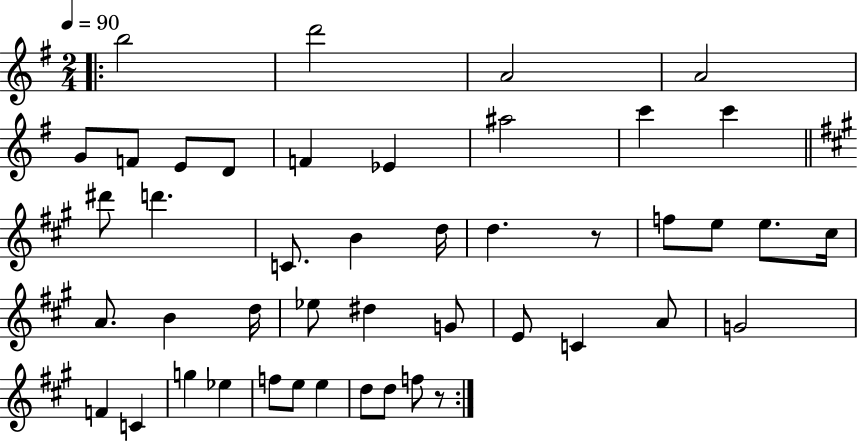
{
  \clef treble
  \numericTimeSignature
  \time 2/4
  \key g \major
  \tempo 4 = 90
  \repeat volta 2 { \bar ".|:" b''2 | d'''2 | a'2 | a'2 | \break g'8 f'8 e'8 d'8 | f'4 ees'4 | ais''2 | c'''4 c'''4 | \break \bar "||" \break \key a \major dis'''8 d'''4. | c'8. b'4 d''16 | d''4. r8 | f''8 e''8 e''8. cis''16 | \break a'8. b'4 d''16 | ees''8 dis''4 g'8 | e'8 c'4 a'8 | g'2 | \break f'4 c'4 | g''4 ees''4 | f''8 e''8 e''4 | d''8 d''8 f''8 r8 | \break }
}